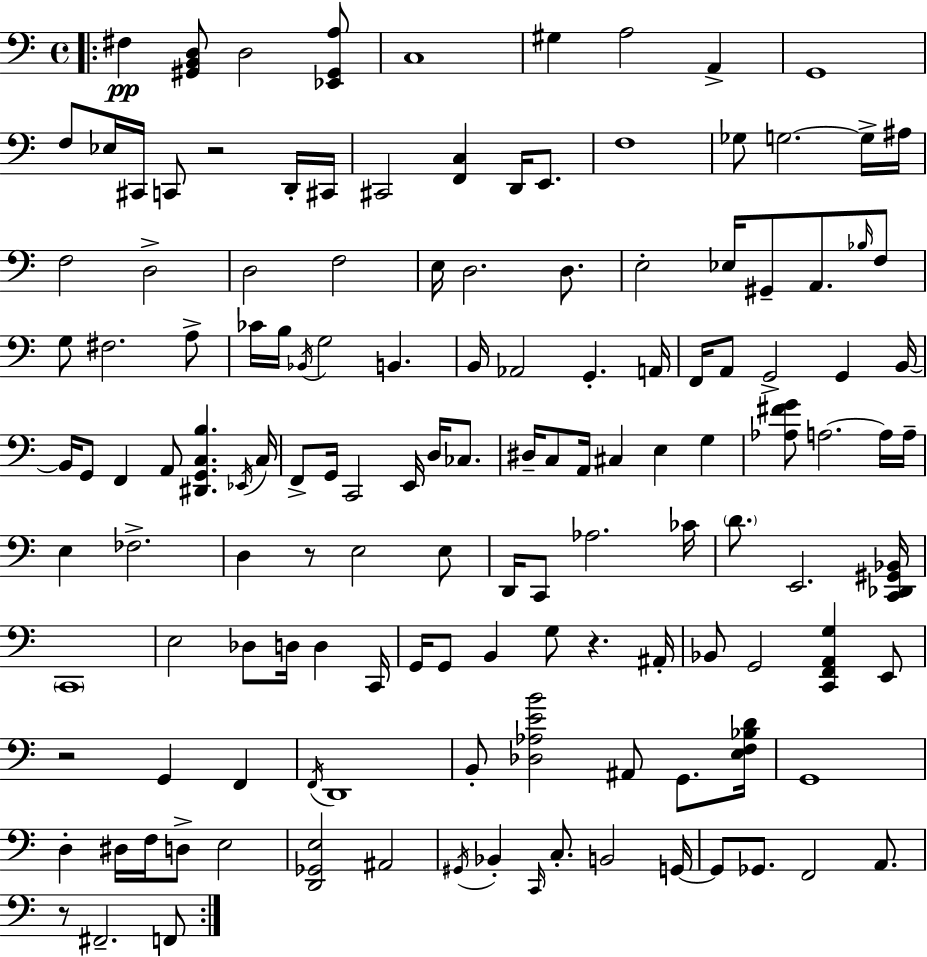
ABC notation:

X:1
T:
M:C
L:1/8
K:C clef=bass
|: !pp!^F,2 [^G,,B,,D,] D,4 [_E,,^G,,A,] | C,8 | ^G,2 A,4 !accent!A,,2 | G,,8 |
F, _E,/2 ^C,,/2 =C,, z4 .D,,/2 ^C,,/2 | ^C,,4 [F,,=C,]2 D,,/2 E,,3/2 | F,8 | _G, =G,6- !accent!=G,/2 ^A,/2 |
F,4 !accent!D,4 | D,4 F,4 | E,/2 D,6 D,3/2 | .E,4 _E,/2 !tenuto!^G,, A,,3/2 {_B,/2} F, |
G, ^F,6 !accent!A, | _C/2 B,/2 {/_B,,/2} G,4 =B,,3 | B,,/2 _A,,4 .G,,3 =A,,/2 | F,,/2 A,, !accent!G,,4 G,,2 B,,/2- |
B,,/2 G,, F,,2 A,, [^D,,G,,C,B,]3 {/_E,,/2} C,/2 | !accent!F,, G,,/2 C,,4 E,,/2 D,/2 _C,3/2 | !tenuto!^D,/2 C, A,,/2 ^C,2 E,2 G,2 | [_A,^FG] =A,6- =A,/2 !tenuto!=A,/2 |
E,2 !accent!_F,6 | D,2 z E,4 E, | D,,/2 C,, _A,6 _C/2 | D3/2 E,,6 [C,,_D,,^G,,_B,,]/2 |
C,,8 | E,4 _D, =D,/2 =D,2 C,,/2 | G,,/2 G,, B,,2 G, z3 .^A,,/2 | _B,, G,,4 [C,,F,,A,,G,]2 E,, |
z4 G,,2 F,,2 | {/F,,/2} D,,8 | .B,, [_D,_A,EB]4 ^A,, G,,3/2 [E,F,_B,=D]/2 | G,,8 |
.D,2 ^D,/2 F,/2 !accent!=D, E,4 | [D,,_G,,E,]4 ^A,,4 | {/^G,,/2} ._B,,2 {C,,/2} .C,3/2 =B,,4 =G,,/2- | G,, _G,,3/2 F,,4 A,,3/2 |
z !tenuto!^F,,6 =F,, :|